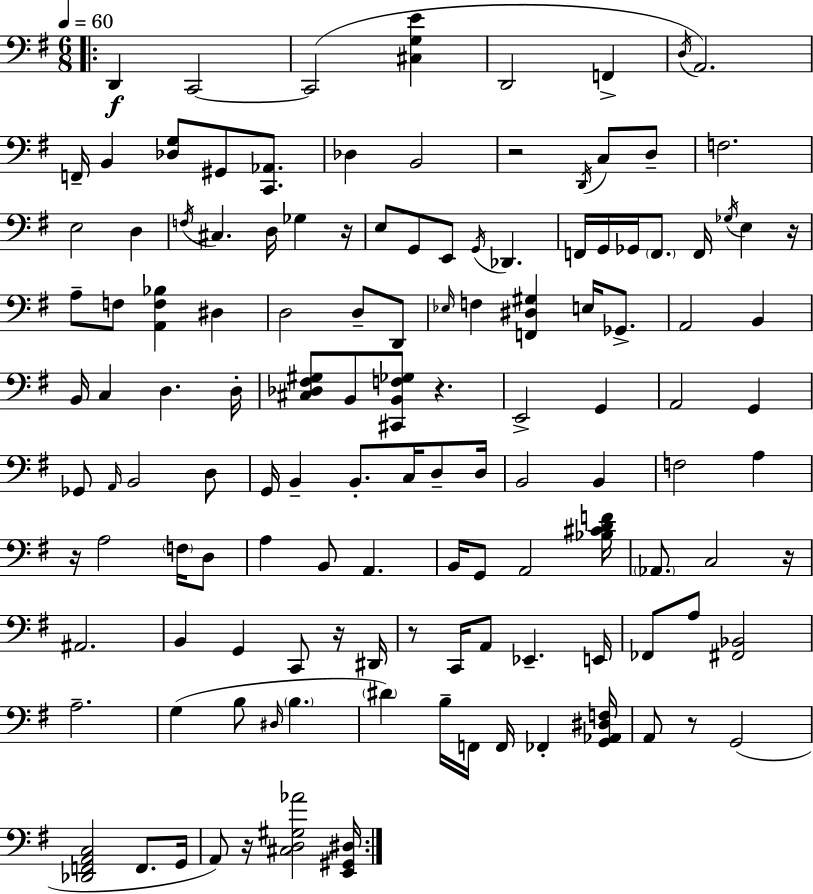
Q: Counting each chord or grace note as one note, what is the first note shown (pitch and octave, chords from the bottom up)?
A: D2